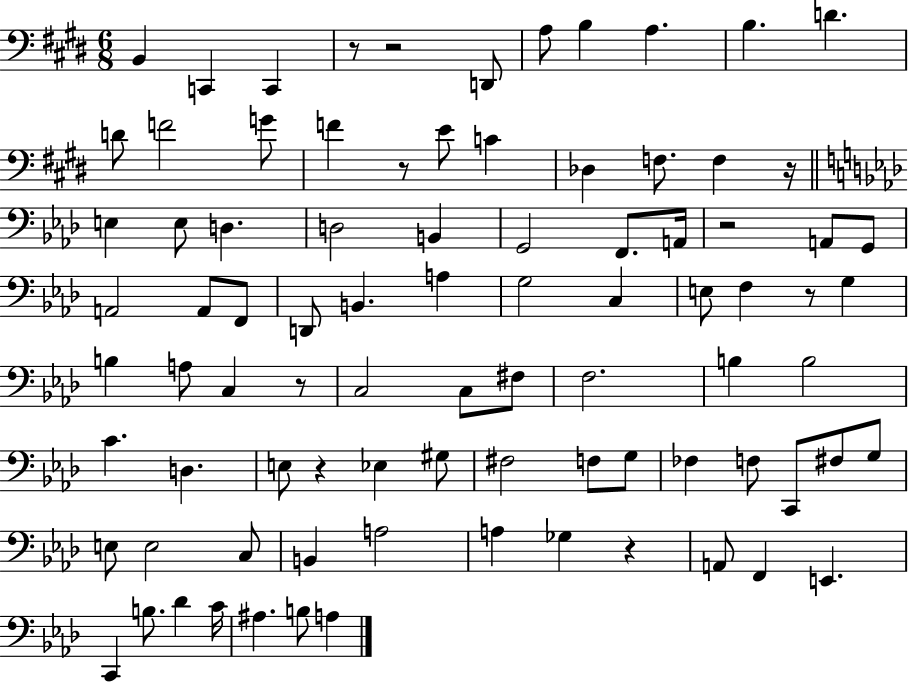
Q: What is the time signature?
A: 6/8